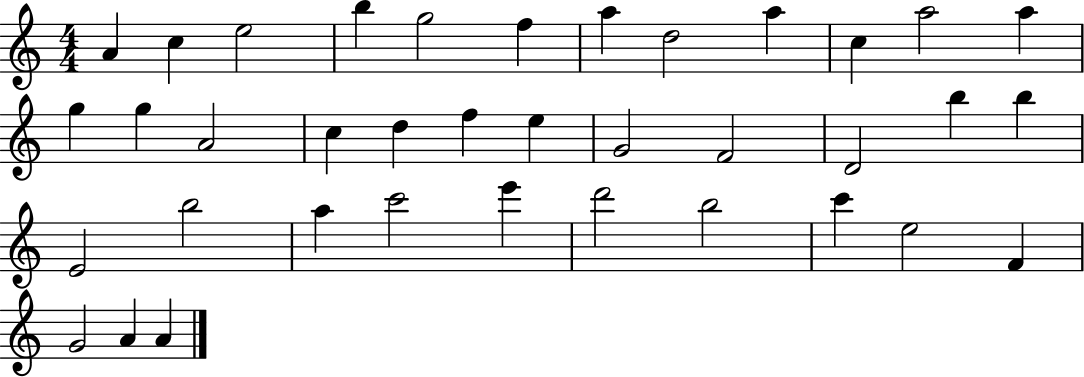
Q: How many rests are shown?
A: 0